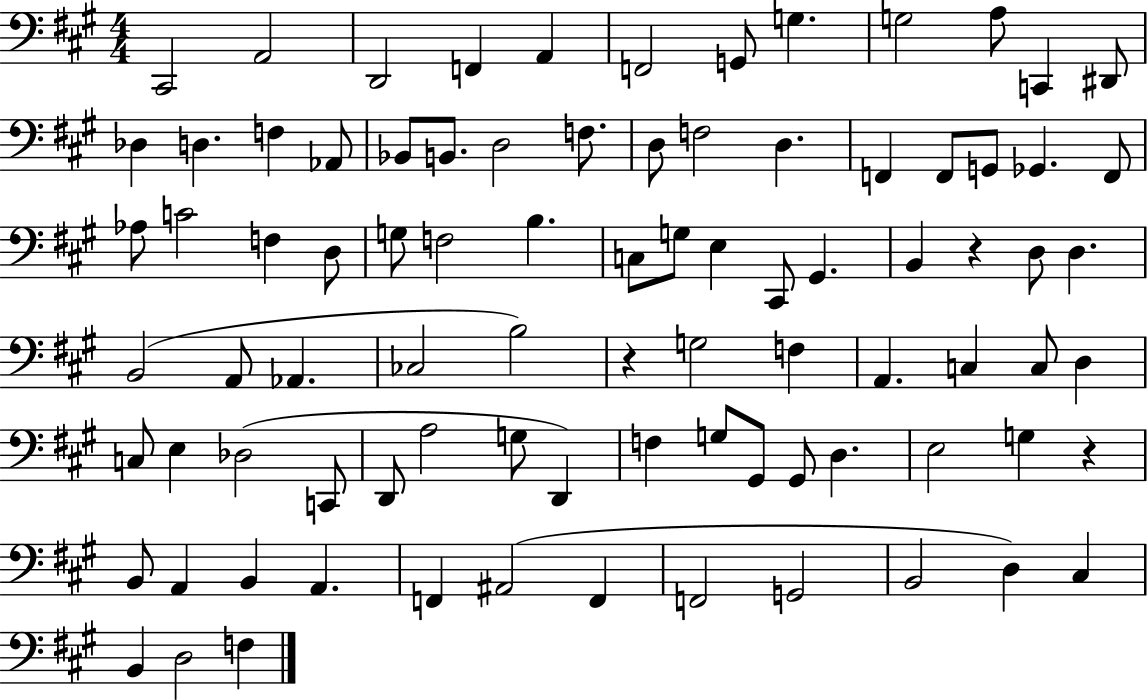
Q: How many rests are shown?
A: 3